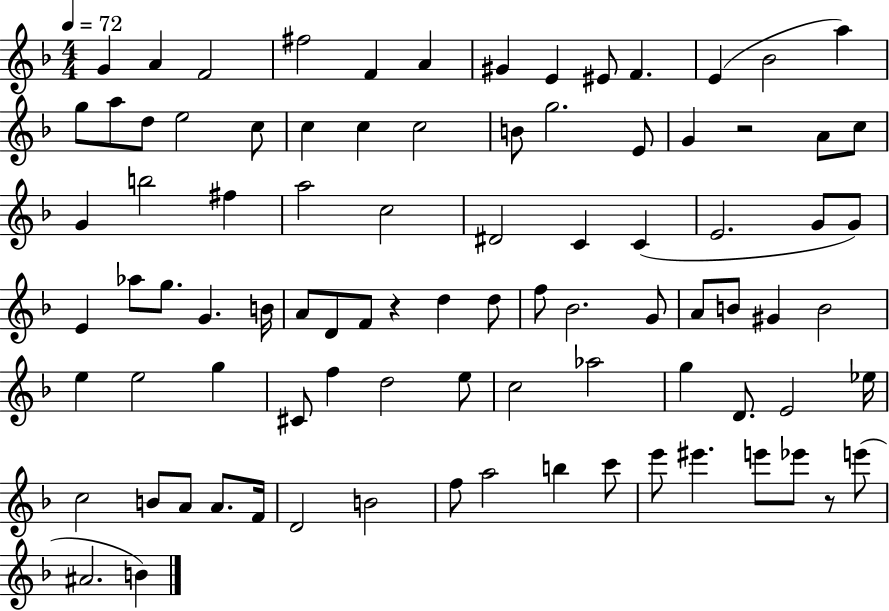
G4/q A4/q F4/h F#5/h F4/q A4/q G#4/q E4/q E#4/e F4/q. E4/q Bb4/h A5/q G5/e A5/e D5/e E5/h C5/e C5/q C5/q C5/h B4/e G5/h. E4/e G4/q R/h A4/e C5/e G4/q B5/h F#5/q A5/h C5/h D#4/h C4/q C4/q E4/h. G4/e G4/e E4/q Ab5/e G5/e. G4/q. B4/s A4/e D4/e F4/e R/q D5/q D5/e F5/e Bb4/h. G4/e A4/e B4/e G#4/q B4/h E5/q E5/h G5/q C#4/e F5/q D5/h E5/e C5/h Ab5/h G5/q D4/e. E4/h Eb5/s C5/h B4/e A4/e A4/e. F4/s D4/h B4/h F5/e A5/h B5/q C6/e E6/e E#6/q. E6/e Eb6/e R/e E6/e A#4/h. B4/q